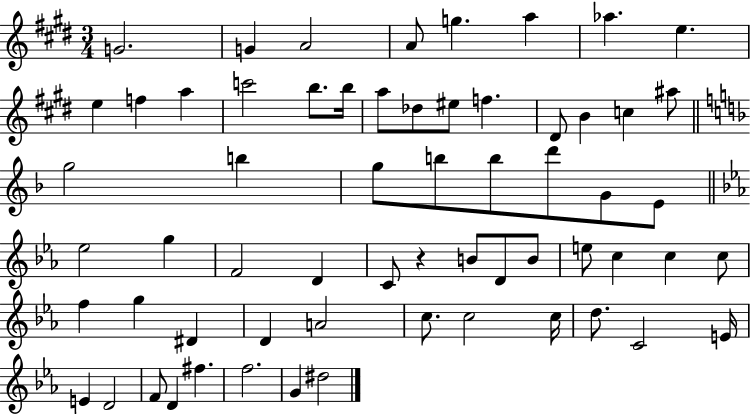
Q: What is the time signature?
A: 3/4